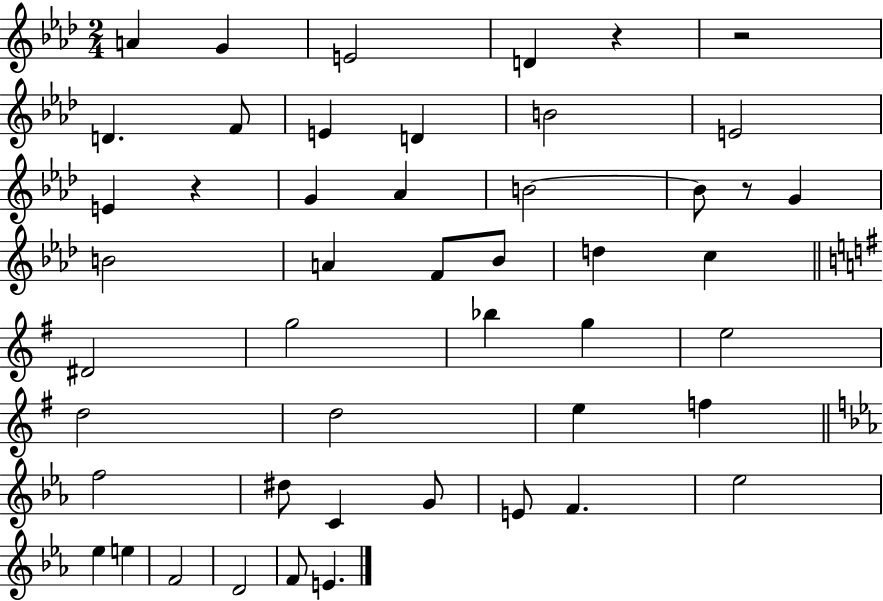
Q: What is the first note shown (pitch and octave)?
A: A4